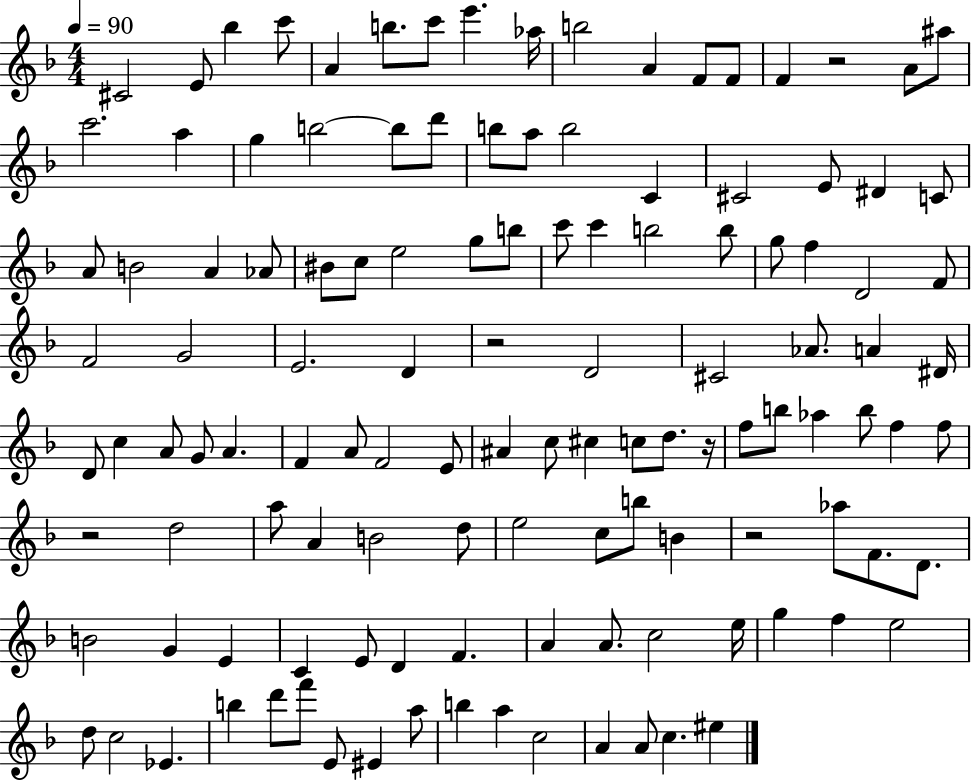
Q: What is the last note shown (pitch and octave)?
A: E#5